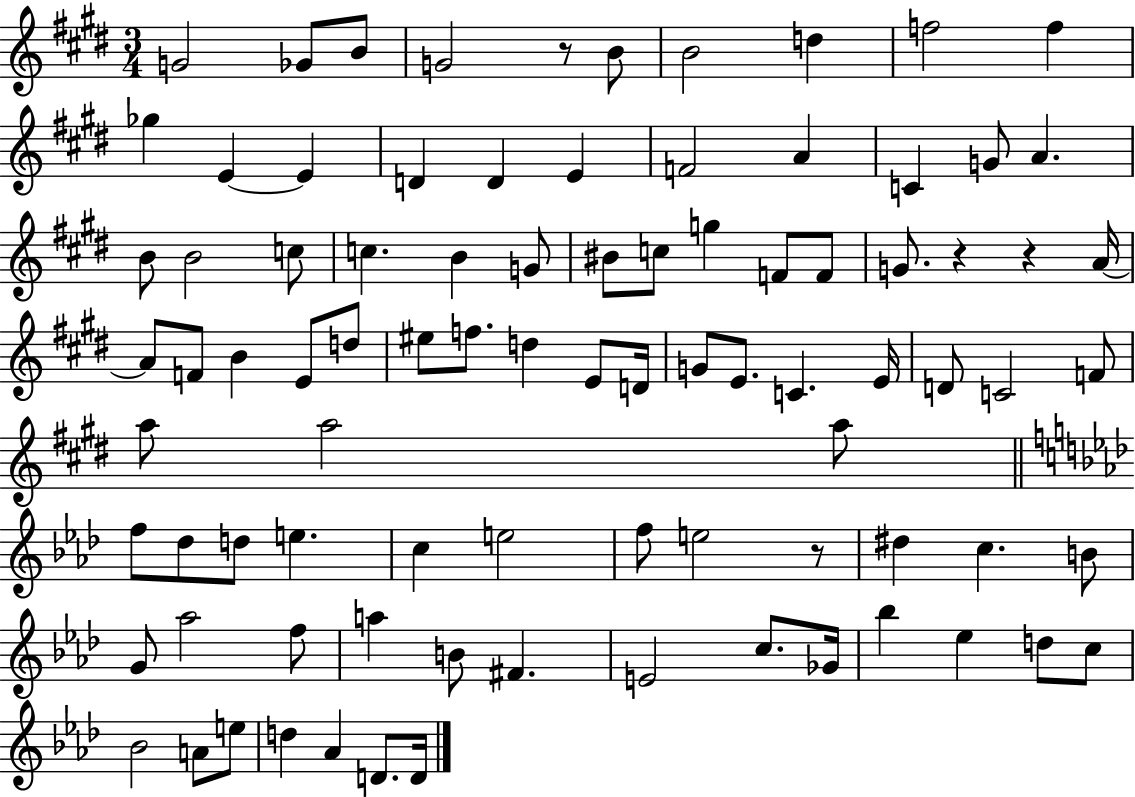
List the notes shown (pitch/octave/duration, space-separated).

G4/h Gb4/e B4/e G4/h R/e B4/e B4/h D5/q F5/h F5/q Gb5/q E4/q E4/q D4/q D4/q E4/q F4/h A4/q C4/q G4/e A4/q. B4/e B4/h C5/e C5/q. B4/q G4/e B#4/e C5/e G5/q F4/e F4/e G4/e. R/q R/q A4/s A4/e F4/e B4/q E4/e D5/e E#5/e F5/e. D5/q E4/e D4/s G4/e E4/e. C4/q. E4/s D4/e C4/h F4/e A5/e A5/h A5/e F5/e Db5/e D5/e E5/q. C5/q E5/h F5/e E5/h R/e D#5/q C5/q. B4/e G4/e Ab5/h F5/e A5/q B4/e F#4/q. E4/h C5/e. Gb4/s Bb5/q Eb5/q D5/e C5/e Bb4/h A4/e E5/e D5/q Ab4/q D4/e. D4/s